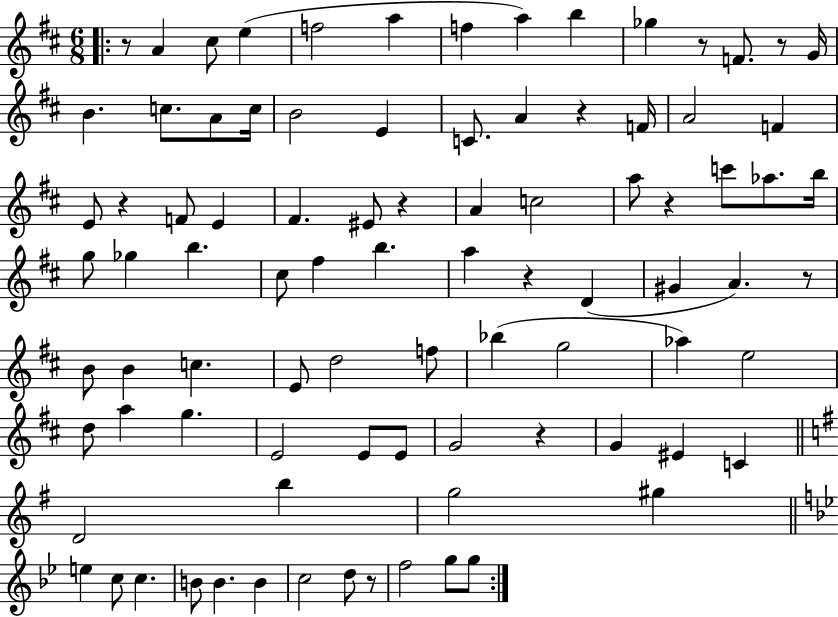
{
  \clef treble
  \numericTimeSignature
  \time 6/8
  \key d \major
  \repeat volta 2 { \bar ".|:" r8 a'4 cis''8 e''4( | f''2 a''4 | f''4 a''4) b''4 | ges''4 r8 f'8. r8 g'16 | \break b'4. c''8. a'8 c''16 | b'2 e'4 | c'8. a'4 r4 f'16 | a'2 f'4 | \break e'8 r4 f'8 e'4 | fis'4. eis'8 r4 | a'4 c''2 | a''8 r4 c'''8 aes''8. b''16 | \break g''8 ges''4 b''4. | cis''8 fis''4 b''4. | a''4 r4 d'4( | gis'4 a'4.) r8 | \break b'8 b'4 c''4. | e'8 d''2 f''8 | bes''4( g''2 | aes''4) e''2 | \break d''8 a''4 g''4. | e'2 e'8 e'8 | g'2 r4 | g'4 eis'4 c'4 | \break \bar "||" \break \key e \minor d'2 b''4 | g''2 gis''4 | \bar "||" \break \key bes \major e''4 c''8 c''4. | b'8 b'4. b'4 | c''2 d''8 r8 | f''2 g''8 g''8 | \break }
}